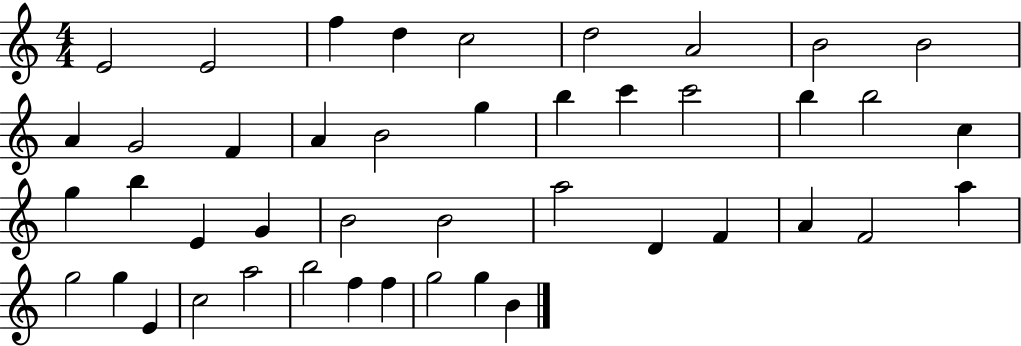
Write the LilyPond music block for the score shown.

{
  \clef treble
  \numericTimeSignature
  \time 4/4
  \key c \major
  e'2 e'2 | f''4 d''4 c''2 | d''2 a'2 | b'2 b'2 | \break a'4 g'2 f'4 | a'4 b'2 g''4 | b''4 c'''4 c'''2 | b''4 b''2 c''4 | \break g''4 b''4 e'4 g'4 | b'2 b'2 | a''2 d'4 f'4 | a'4 f'2 a''4 | \break g''2 g''4 e'4 | c''2 a''2 | b''2 f''4 f''4 | g''2 g''4 b'4 | \break \bar "|."
}